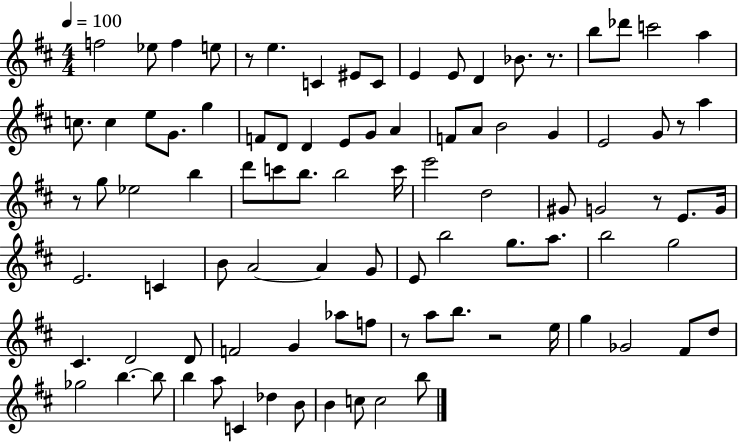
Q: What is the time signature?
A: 4/4